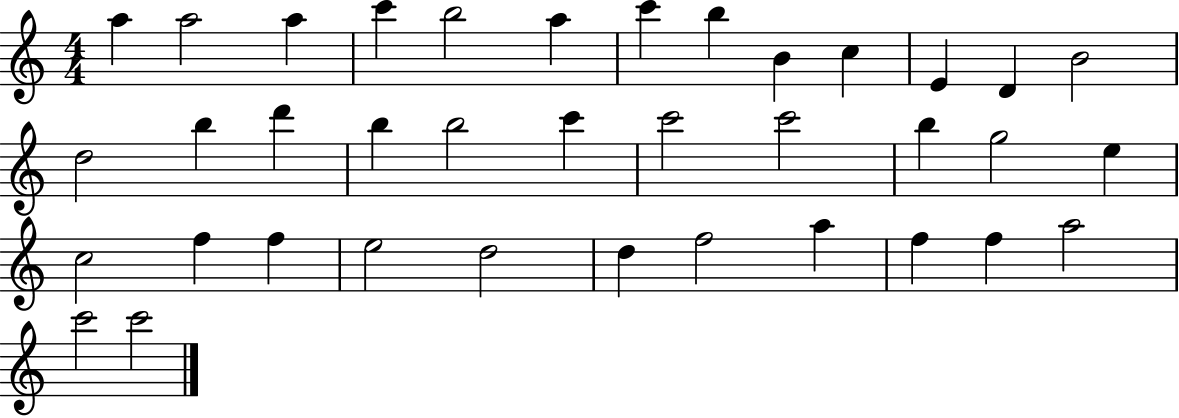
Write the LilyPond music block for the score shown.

{
  \clef treble
  \numericTimeSignature
  \time 4/4
  \key c \major
  a''4 a''2 a''4 | c'''4 b''2 a''4 | c'''4 b''4 b'4 c''4 | e'4 d'4 b'2 | \break d''2 b''4 d'''4 | b''4 b''2 c'''4 | c'''2 c'''2 | b''4 g''2 e''4 | \break c''2 f''4 f''4 | e''2 d''2 | d''4 f''2 a''4 | f''4 f''4 a''2 | \break c'''2 c'''2 | \bar "|."
}